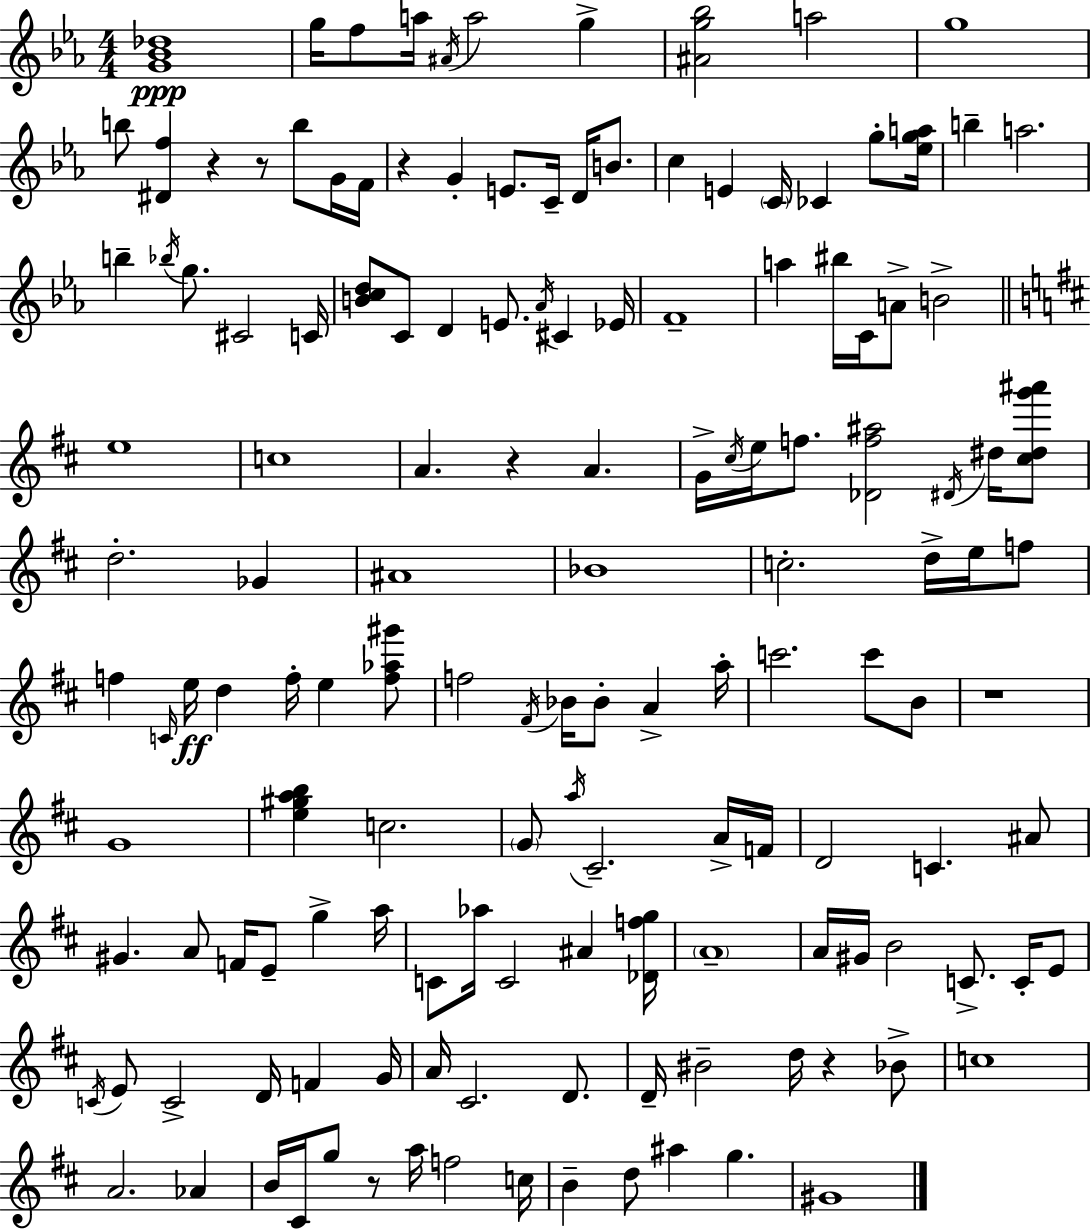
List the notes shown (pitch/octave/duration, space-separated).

[G4,Bb4,Db5]/w G5/s F5/e A5/s {A#4/s} A5/h G5/q [A#4,G5,Bb5]/h A5/h G5/w B5/e [D#4,F5]/q R/q R/e B5/e G4/s F4/s R/q G4/q E4/e. C4/s D4/s B4/e. C5/q E4/q C4/s Cb4/q G5/e [Eb5,G5,A5]/s B5/q A5/h. B5/q {Bb5/s} G5/e. C#4/h C4/s [B4,C5,D5]/e C4/e D4/q E4/e. {Ab4/s} C#4/q Eb4/s F4/w A5/q B#5/s C4/s A4/e B4/h E5/w C5/w A4/q. R/q A4/q. G4/s {C#5/s} E5/s F5/e. [Db4,F5,A#5]/h {D#4/s} D#5/s [C#5,D#5,G6,A#6]/e D5/h. Gb4/q A#4/w Bb4/w C5/h. D5/s E5/s F5/e F5/q {C4/s} E5/s D5/q F5/s E5/q [F5,Ab5,G#6]/e F5/h {F#4/s} Bb4/s Bb4/e A4/q A5/s C6/h. C6/e B4/e R/w G4/w [E5,G#5,A5,B5]/q C5/h. G4/e {A5/s} C#4/h. A4/s F4/s D4/h C4/q. A#4/e G#4/q. A4/e F4/s E4/e G5/q A5/s C4/e Ab5/s C4/h A#4/q [Db4,F5,G5]/s A4/w A4/s G#4/s B4/h C4/e. C4/s E4/e {C4/s} E4/e C4/h D4/s F4/q G4/s A4/s C#4/h. D4/e. D4/s B#4/h D5/s R/q Bb4/e C5/w A4/h. Ab4/q B4/s C#4/s G5/e R/e A5/s F5/h C5/s B4/q D5/e A#5/q G5/q. G#4/w